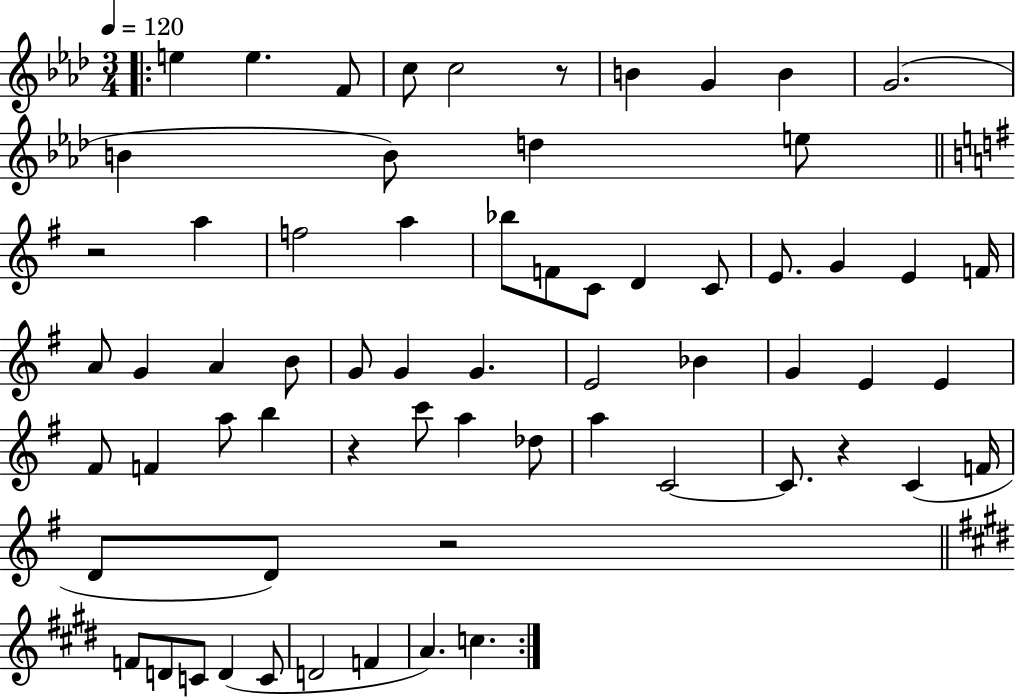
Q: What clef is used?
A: treble